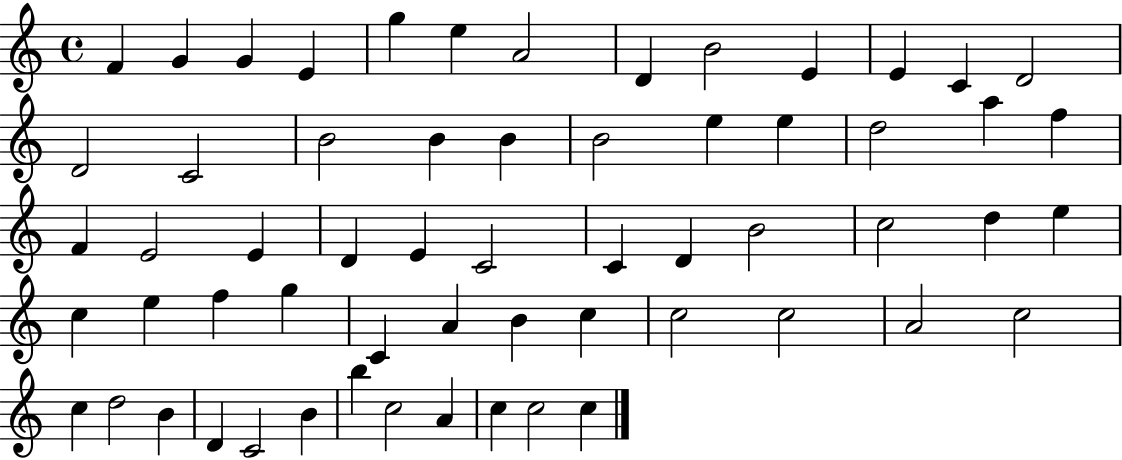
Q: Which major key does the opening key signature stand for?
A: C major